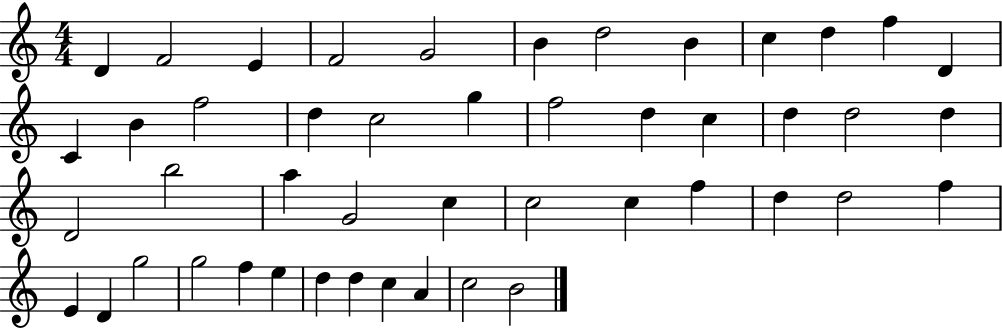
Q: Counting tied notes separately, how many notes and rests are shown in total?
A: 47